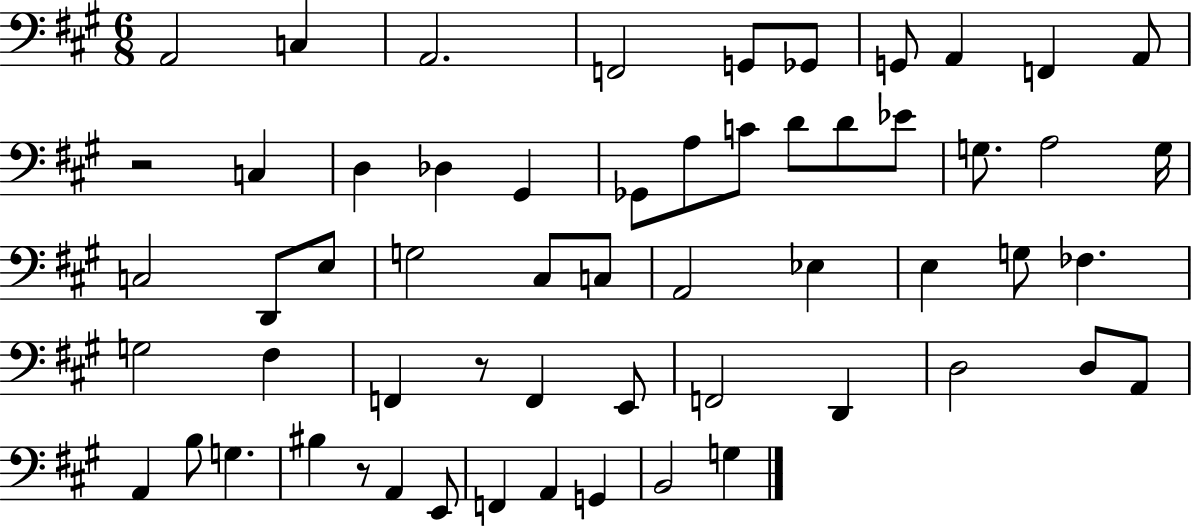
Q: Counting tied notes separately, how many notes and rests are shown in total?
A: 58